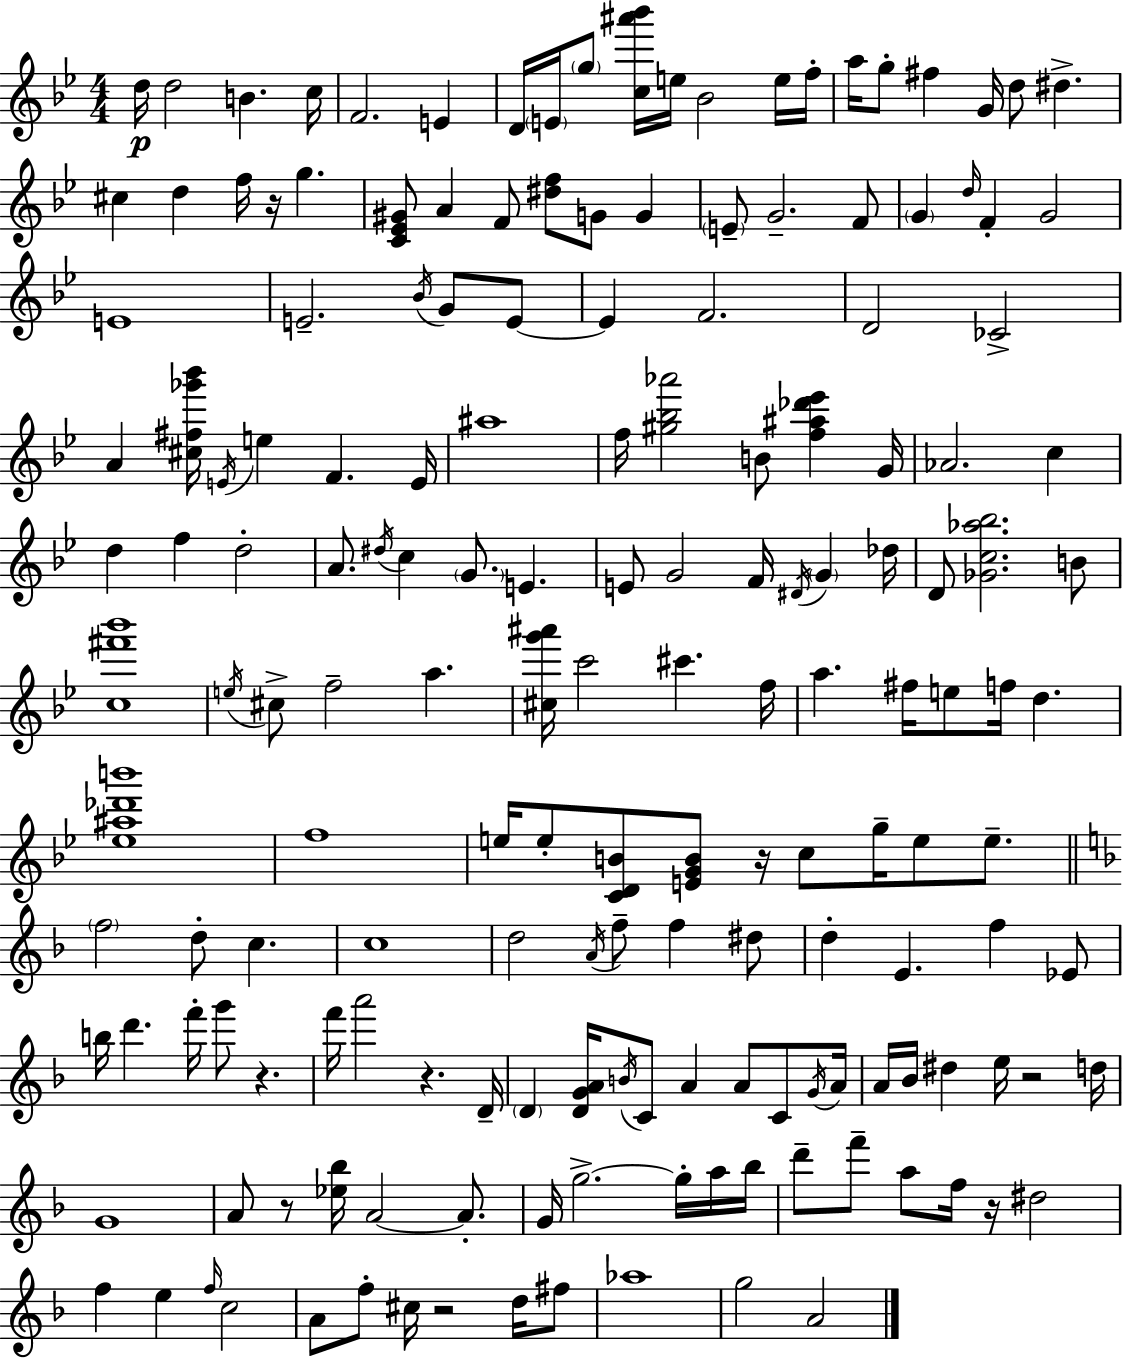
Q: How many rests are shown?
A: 8